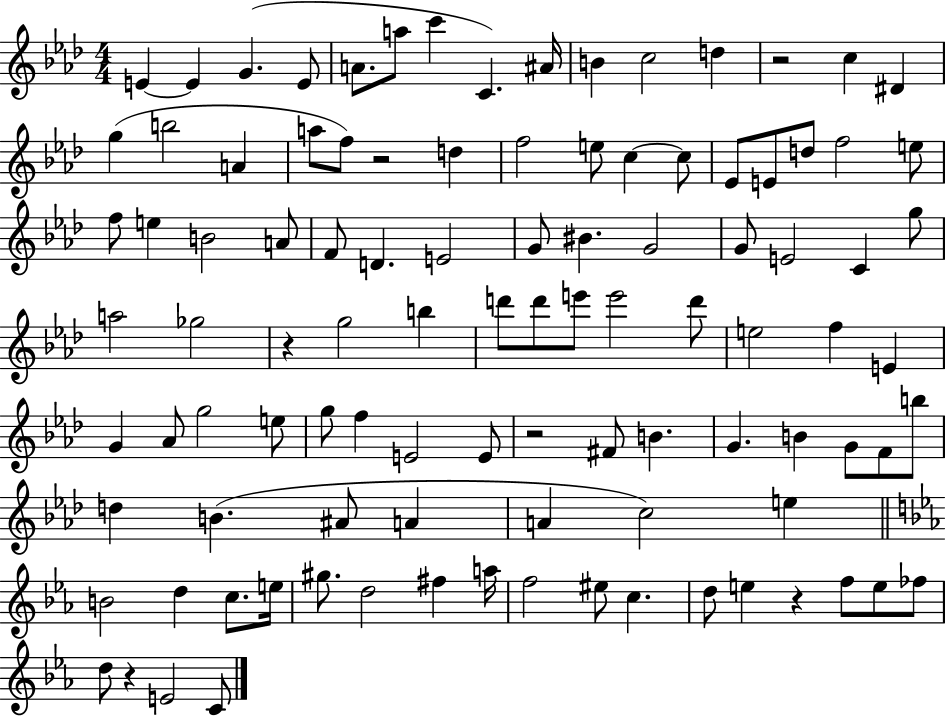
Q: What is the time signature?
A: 4/4